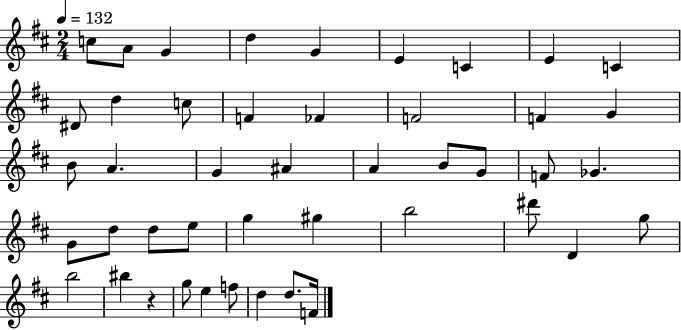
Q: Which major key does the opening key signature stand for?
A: D major